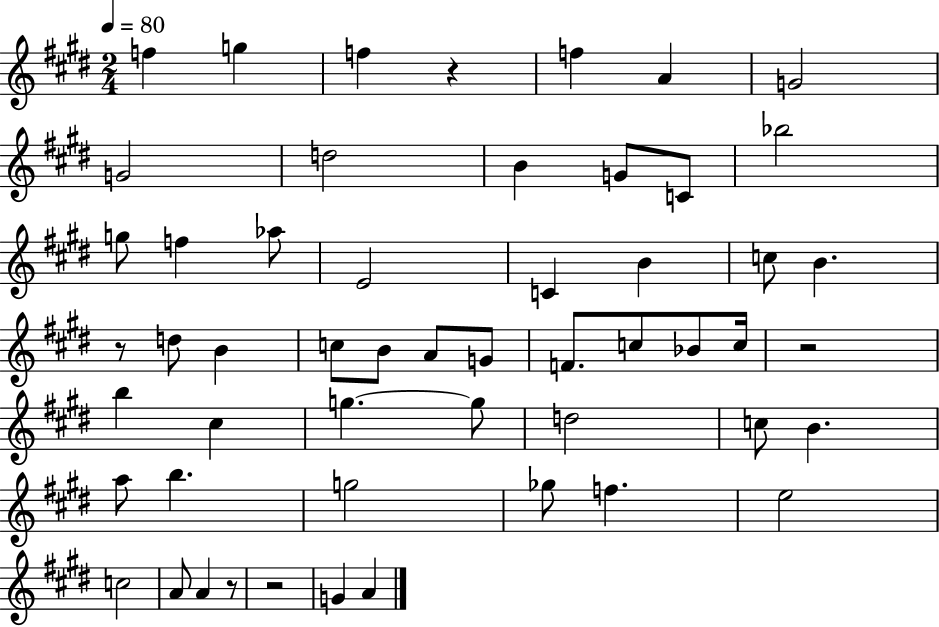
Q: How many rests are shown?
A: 5